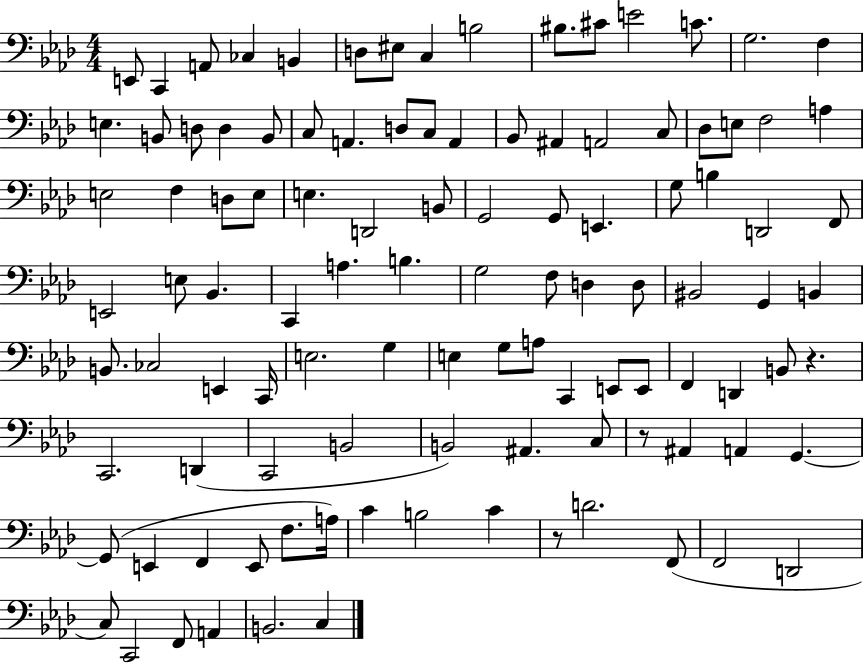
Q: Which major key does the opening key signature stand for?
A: Ab major